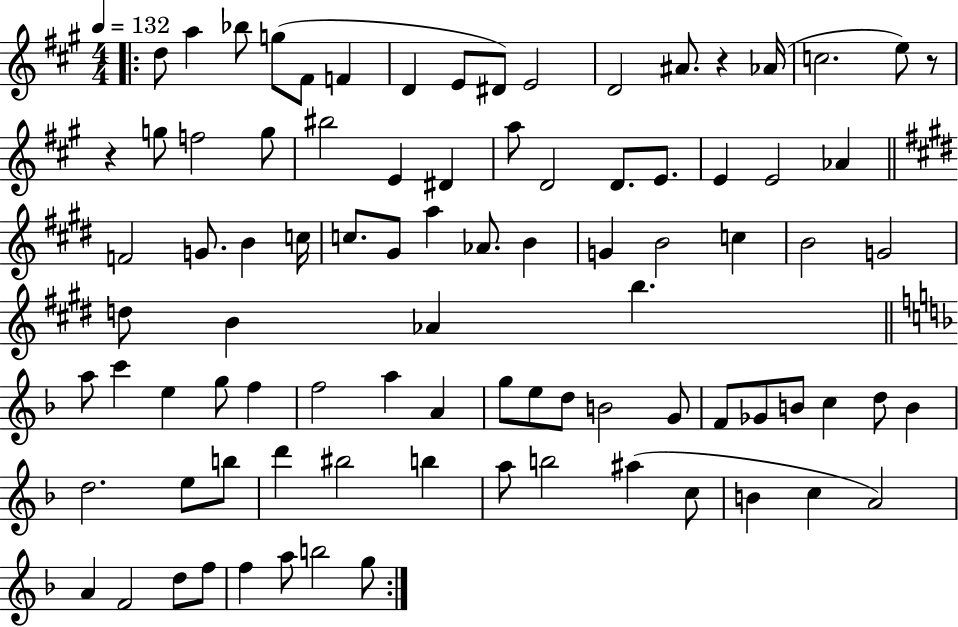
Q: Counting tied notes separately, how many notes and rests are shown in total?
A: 89